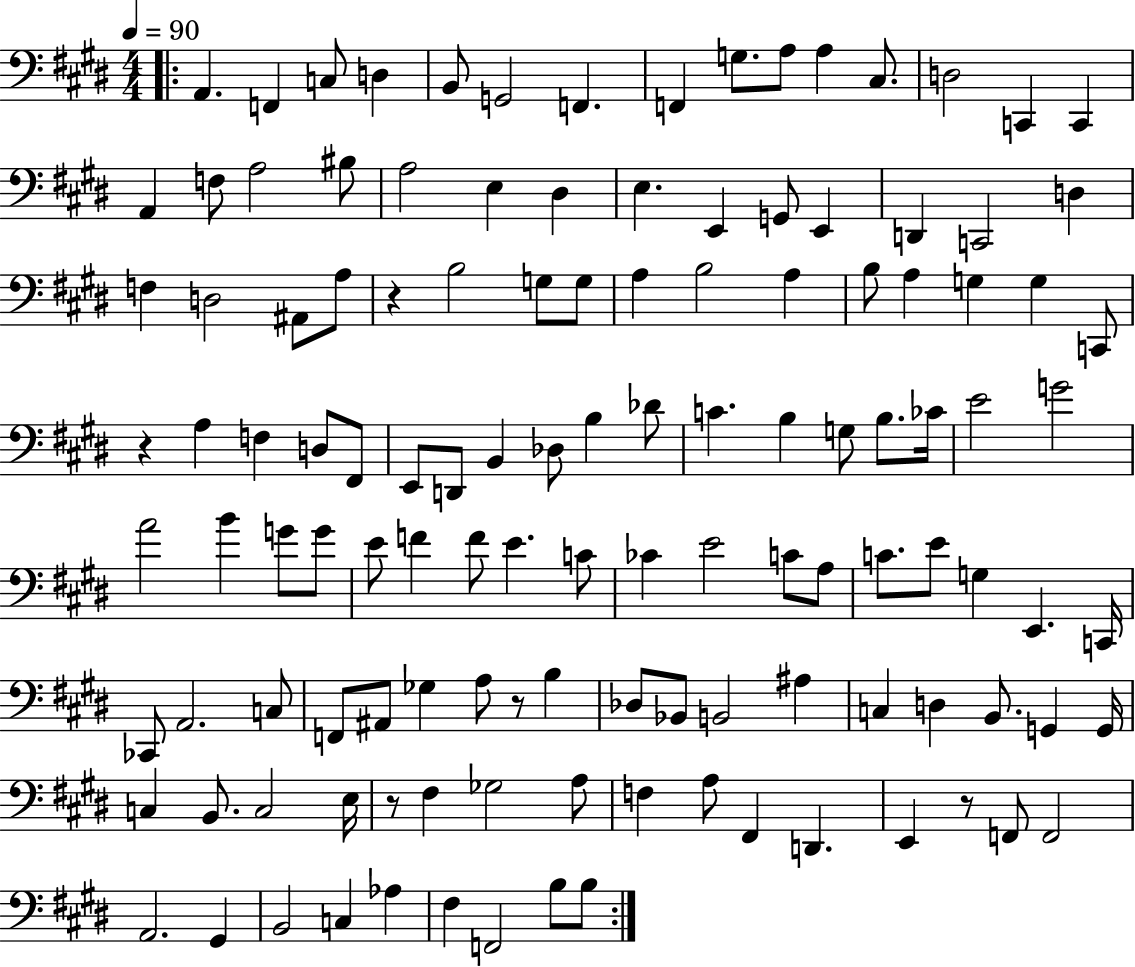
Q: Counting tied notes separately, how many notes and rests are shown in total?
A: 124